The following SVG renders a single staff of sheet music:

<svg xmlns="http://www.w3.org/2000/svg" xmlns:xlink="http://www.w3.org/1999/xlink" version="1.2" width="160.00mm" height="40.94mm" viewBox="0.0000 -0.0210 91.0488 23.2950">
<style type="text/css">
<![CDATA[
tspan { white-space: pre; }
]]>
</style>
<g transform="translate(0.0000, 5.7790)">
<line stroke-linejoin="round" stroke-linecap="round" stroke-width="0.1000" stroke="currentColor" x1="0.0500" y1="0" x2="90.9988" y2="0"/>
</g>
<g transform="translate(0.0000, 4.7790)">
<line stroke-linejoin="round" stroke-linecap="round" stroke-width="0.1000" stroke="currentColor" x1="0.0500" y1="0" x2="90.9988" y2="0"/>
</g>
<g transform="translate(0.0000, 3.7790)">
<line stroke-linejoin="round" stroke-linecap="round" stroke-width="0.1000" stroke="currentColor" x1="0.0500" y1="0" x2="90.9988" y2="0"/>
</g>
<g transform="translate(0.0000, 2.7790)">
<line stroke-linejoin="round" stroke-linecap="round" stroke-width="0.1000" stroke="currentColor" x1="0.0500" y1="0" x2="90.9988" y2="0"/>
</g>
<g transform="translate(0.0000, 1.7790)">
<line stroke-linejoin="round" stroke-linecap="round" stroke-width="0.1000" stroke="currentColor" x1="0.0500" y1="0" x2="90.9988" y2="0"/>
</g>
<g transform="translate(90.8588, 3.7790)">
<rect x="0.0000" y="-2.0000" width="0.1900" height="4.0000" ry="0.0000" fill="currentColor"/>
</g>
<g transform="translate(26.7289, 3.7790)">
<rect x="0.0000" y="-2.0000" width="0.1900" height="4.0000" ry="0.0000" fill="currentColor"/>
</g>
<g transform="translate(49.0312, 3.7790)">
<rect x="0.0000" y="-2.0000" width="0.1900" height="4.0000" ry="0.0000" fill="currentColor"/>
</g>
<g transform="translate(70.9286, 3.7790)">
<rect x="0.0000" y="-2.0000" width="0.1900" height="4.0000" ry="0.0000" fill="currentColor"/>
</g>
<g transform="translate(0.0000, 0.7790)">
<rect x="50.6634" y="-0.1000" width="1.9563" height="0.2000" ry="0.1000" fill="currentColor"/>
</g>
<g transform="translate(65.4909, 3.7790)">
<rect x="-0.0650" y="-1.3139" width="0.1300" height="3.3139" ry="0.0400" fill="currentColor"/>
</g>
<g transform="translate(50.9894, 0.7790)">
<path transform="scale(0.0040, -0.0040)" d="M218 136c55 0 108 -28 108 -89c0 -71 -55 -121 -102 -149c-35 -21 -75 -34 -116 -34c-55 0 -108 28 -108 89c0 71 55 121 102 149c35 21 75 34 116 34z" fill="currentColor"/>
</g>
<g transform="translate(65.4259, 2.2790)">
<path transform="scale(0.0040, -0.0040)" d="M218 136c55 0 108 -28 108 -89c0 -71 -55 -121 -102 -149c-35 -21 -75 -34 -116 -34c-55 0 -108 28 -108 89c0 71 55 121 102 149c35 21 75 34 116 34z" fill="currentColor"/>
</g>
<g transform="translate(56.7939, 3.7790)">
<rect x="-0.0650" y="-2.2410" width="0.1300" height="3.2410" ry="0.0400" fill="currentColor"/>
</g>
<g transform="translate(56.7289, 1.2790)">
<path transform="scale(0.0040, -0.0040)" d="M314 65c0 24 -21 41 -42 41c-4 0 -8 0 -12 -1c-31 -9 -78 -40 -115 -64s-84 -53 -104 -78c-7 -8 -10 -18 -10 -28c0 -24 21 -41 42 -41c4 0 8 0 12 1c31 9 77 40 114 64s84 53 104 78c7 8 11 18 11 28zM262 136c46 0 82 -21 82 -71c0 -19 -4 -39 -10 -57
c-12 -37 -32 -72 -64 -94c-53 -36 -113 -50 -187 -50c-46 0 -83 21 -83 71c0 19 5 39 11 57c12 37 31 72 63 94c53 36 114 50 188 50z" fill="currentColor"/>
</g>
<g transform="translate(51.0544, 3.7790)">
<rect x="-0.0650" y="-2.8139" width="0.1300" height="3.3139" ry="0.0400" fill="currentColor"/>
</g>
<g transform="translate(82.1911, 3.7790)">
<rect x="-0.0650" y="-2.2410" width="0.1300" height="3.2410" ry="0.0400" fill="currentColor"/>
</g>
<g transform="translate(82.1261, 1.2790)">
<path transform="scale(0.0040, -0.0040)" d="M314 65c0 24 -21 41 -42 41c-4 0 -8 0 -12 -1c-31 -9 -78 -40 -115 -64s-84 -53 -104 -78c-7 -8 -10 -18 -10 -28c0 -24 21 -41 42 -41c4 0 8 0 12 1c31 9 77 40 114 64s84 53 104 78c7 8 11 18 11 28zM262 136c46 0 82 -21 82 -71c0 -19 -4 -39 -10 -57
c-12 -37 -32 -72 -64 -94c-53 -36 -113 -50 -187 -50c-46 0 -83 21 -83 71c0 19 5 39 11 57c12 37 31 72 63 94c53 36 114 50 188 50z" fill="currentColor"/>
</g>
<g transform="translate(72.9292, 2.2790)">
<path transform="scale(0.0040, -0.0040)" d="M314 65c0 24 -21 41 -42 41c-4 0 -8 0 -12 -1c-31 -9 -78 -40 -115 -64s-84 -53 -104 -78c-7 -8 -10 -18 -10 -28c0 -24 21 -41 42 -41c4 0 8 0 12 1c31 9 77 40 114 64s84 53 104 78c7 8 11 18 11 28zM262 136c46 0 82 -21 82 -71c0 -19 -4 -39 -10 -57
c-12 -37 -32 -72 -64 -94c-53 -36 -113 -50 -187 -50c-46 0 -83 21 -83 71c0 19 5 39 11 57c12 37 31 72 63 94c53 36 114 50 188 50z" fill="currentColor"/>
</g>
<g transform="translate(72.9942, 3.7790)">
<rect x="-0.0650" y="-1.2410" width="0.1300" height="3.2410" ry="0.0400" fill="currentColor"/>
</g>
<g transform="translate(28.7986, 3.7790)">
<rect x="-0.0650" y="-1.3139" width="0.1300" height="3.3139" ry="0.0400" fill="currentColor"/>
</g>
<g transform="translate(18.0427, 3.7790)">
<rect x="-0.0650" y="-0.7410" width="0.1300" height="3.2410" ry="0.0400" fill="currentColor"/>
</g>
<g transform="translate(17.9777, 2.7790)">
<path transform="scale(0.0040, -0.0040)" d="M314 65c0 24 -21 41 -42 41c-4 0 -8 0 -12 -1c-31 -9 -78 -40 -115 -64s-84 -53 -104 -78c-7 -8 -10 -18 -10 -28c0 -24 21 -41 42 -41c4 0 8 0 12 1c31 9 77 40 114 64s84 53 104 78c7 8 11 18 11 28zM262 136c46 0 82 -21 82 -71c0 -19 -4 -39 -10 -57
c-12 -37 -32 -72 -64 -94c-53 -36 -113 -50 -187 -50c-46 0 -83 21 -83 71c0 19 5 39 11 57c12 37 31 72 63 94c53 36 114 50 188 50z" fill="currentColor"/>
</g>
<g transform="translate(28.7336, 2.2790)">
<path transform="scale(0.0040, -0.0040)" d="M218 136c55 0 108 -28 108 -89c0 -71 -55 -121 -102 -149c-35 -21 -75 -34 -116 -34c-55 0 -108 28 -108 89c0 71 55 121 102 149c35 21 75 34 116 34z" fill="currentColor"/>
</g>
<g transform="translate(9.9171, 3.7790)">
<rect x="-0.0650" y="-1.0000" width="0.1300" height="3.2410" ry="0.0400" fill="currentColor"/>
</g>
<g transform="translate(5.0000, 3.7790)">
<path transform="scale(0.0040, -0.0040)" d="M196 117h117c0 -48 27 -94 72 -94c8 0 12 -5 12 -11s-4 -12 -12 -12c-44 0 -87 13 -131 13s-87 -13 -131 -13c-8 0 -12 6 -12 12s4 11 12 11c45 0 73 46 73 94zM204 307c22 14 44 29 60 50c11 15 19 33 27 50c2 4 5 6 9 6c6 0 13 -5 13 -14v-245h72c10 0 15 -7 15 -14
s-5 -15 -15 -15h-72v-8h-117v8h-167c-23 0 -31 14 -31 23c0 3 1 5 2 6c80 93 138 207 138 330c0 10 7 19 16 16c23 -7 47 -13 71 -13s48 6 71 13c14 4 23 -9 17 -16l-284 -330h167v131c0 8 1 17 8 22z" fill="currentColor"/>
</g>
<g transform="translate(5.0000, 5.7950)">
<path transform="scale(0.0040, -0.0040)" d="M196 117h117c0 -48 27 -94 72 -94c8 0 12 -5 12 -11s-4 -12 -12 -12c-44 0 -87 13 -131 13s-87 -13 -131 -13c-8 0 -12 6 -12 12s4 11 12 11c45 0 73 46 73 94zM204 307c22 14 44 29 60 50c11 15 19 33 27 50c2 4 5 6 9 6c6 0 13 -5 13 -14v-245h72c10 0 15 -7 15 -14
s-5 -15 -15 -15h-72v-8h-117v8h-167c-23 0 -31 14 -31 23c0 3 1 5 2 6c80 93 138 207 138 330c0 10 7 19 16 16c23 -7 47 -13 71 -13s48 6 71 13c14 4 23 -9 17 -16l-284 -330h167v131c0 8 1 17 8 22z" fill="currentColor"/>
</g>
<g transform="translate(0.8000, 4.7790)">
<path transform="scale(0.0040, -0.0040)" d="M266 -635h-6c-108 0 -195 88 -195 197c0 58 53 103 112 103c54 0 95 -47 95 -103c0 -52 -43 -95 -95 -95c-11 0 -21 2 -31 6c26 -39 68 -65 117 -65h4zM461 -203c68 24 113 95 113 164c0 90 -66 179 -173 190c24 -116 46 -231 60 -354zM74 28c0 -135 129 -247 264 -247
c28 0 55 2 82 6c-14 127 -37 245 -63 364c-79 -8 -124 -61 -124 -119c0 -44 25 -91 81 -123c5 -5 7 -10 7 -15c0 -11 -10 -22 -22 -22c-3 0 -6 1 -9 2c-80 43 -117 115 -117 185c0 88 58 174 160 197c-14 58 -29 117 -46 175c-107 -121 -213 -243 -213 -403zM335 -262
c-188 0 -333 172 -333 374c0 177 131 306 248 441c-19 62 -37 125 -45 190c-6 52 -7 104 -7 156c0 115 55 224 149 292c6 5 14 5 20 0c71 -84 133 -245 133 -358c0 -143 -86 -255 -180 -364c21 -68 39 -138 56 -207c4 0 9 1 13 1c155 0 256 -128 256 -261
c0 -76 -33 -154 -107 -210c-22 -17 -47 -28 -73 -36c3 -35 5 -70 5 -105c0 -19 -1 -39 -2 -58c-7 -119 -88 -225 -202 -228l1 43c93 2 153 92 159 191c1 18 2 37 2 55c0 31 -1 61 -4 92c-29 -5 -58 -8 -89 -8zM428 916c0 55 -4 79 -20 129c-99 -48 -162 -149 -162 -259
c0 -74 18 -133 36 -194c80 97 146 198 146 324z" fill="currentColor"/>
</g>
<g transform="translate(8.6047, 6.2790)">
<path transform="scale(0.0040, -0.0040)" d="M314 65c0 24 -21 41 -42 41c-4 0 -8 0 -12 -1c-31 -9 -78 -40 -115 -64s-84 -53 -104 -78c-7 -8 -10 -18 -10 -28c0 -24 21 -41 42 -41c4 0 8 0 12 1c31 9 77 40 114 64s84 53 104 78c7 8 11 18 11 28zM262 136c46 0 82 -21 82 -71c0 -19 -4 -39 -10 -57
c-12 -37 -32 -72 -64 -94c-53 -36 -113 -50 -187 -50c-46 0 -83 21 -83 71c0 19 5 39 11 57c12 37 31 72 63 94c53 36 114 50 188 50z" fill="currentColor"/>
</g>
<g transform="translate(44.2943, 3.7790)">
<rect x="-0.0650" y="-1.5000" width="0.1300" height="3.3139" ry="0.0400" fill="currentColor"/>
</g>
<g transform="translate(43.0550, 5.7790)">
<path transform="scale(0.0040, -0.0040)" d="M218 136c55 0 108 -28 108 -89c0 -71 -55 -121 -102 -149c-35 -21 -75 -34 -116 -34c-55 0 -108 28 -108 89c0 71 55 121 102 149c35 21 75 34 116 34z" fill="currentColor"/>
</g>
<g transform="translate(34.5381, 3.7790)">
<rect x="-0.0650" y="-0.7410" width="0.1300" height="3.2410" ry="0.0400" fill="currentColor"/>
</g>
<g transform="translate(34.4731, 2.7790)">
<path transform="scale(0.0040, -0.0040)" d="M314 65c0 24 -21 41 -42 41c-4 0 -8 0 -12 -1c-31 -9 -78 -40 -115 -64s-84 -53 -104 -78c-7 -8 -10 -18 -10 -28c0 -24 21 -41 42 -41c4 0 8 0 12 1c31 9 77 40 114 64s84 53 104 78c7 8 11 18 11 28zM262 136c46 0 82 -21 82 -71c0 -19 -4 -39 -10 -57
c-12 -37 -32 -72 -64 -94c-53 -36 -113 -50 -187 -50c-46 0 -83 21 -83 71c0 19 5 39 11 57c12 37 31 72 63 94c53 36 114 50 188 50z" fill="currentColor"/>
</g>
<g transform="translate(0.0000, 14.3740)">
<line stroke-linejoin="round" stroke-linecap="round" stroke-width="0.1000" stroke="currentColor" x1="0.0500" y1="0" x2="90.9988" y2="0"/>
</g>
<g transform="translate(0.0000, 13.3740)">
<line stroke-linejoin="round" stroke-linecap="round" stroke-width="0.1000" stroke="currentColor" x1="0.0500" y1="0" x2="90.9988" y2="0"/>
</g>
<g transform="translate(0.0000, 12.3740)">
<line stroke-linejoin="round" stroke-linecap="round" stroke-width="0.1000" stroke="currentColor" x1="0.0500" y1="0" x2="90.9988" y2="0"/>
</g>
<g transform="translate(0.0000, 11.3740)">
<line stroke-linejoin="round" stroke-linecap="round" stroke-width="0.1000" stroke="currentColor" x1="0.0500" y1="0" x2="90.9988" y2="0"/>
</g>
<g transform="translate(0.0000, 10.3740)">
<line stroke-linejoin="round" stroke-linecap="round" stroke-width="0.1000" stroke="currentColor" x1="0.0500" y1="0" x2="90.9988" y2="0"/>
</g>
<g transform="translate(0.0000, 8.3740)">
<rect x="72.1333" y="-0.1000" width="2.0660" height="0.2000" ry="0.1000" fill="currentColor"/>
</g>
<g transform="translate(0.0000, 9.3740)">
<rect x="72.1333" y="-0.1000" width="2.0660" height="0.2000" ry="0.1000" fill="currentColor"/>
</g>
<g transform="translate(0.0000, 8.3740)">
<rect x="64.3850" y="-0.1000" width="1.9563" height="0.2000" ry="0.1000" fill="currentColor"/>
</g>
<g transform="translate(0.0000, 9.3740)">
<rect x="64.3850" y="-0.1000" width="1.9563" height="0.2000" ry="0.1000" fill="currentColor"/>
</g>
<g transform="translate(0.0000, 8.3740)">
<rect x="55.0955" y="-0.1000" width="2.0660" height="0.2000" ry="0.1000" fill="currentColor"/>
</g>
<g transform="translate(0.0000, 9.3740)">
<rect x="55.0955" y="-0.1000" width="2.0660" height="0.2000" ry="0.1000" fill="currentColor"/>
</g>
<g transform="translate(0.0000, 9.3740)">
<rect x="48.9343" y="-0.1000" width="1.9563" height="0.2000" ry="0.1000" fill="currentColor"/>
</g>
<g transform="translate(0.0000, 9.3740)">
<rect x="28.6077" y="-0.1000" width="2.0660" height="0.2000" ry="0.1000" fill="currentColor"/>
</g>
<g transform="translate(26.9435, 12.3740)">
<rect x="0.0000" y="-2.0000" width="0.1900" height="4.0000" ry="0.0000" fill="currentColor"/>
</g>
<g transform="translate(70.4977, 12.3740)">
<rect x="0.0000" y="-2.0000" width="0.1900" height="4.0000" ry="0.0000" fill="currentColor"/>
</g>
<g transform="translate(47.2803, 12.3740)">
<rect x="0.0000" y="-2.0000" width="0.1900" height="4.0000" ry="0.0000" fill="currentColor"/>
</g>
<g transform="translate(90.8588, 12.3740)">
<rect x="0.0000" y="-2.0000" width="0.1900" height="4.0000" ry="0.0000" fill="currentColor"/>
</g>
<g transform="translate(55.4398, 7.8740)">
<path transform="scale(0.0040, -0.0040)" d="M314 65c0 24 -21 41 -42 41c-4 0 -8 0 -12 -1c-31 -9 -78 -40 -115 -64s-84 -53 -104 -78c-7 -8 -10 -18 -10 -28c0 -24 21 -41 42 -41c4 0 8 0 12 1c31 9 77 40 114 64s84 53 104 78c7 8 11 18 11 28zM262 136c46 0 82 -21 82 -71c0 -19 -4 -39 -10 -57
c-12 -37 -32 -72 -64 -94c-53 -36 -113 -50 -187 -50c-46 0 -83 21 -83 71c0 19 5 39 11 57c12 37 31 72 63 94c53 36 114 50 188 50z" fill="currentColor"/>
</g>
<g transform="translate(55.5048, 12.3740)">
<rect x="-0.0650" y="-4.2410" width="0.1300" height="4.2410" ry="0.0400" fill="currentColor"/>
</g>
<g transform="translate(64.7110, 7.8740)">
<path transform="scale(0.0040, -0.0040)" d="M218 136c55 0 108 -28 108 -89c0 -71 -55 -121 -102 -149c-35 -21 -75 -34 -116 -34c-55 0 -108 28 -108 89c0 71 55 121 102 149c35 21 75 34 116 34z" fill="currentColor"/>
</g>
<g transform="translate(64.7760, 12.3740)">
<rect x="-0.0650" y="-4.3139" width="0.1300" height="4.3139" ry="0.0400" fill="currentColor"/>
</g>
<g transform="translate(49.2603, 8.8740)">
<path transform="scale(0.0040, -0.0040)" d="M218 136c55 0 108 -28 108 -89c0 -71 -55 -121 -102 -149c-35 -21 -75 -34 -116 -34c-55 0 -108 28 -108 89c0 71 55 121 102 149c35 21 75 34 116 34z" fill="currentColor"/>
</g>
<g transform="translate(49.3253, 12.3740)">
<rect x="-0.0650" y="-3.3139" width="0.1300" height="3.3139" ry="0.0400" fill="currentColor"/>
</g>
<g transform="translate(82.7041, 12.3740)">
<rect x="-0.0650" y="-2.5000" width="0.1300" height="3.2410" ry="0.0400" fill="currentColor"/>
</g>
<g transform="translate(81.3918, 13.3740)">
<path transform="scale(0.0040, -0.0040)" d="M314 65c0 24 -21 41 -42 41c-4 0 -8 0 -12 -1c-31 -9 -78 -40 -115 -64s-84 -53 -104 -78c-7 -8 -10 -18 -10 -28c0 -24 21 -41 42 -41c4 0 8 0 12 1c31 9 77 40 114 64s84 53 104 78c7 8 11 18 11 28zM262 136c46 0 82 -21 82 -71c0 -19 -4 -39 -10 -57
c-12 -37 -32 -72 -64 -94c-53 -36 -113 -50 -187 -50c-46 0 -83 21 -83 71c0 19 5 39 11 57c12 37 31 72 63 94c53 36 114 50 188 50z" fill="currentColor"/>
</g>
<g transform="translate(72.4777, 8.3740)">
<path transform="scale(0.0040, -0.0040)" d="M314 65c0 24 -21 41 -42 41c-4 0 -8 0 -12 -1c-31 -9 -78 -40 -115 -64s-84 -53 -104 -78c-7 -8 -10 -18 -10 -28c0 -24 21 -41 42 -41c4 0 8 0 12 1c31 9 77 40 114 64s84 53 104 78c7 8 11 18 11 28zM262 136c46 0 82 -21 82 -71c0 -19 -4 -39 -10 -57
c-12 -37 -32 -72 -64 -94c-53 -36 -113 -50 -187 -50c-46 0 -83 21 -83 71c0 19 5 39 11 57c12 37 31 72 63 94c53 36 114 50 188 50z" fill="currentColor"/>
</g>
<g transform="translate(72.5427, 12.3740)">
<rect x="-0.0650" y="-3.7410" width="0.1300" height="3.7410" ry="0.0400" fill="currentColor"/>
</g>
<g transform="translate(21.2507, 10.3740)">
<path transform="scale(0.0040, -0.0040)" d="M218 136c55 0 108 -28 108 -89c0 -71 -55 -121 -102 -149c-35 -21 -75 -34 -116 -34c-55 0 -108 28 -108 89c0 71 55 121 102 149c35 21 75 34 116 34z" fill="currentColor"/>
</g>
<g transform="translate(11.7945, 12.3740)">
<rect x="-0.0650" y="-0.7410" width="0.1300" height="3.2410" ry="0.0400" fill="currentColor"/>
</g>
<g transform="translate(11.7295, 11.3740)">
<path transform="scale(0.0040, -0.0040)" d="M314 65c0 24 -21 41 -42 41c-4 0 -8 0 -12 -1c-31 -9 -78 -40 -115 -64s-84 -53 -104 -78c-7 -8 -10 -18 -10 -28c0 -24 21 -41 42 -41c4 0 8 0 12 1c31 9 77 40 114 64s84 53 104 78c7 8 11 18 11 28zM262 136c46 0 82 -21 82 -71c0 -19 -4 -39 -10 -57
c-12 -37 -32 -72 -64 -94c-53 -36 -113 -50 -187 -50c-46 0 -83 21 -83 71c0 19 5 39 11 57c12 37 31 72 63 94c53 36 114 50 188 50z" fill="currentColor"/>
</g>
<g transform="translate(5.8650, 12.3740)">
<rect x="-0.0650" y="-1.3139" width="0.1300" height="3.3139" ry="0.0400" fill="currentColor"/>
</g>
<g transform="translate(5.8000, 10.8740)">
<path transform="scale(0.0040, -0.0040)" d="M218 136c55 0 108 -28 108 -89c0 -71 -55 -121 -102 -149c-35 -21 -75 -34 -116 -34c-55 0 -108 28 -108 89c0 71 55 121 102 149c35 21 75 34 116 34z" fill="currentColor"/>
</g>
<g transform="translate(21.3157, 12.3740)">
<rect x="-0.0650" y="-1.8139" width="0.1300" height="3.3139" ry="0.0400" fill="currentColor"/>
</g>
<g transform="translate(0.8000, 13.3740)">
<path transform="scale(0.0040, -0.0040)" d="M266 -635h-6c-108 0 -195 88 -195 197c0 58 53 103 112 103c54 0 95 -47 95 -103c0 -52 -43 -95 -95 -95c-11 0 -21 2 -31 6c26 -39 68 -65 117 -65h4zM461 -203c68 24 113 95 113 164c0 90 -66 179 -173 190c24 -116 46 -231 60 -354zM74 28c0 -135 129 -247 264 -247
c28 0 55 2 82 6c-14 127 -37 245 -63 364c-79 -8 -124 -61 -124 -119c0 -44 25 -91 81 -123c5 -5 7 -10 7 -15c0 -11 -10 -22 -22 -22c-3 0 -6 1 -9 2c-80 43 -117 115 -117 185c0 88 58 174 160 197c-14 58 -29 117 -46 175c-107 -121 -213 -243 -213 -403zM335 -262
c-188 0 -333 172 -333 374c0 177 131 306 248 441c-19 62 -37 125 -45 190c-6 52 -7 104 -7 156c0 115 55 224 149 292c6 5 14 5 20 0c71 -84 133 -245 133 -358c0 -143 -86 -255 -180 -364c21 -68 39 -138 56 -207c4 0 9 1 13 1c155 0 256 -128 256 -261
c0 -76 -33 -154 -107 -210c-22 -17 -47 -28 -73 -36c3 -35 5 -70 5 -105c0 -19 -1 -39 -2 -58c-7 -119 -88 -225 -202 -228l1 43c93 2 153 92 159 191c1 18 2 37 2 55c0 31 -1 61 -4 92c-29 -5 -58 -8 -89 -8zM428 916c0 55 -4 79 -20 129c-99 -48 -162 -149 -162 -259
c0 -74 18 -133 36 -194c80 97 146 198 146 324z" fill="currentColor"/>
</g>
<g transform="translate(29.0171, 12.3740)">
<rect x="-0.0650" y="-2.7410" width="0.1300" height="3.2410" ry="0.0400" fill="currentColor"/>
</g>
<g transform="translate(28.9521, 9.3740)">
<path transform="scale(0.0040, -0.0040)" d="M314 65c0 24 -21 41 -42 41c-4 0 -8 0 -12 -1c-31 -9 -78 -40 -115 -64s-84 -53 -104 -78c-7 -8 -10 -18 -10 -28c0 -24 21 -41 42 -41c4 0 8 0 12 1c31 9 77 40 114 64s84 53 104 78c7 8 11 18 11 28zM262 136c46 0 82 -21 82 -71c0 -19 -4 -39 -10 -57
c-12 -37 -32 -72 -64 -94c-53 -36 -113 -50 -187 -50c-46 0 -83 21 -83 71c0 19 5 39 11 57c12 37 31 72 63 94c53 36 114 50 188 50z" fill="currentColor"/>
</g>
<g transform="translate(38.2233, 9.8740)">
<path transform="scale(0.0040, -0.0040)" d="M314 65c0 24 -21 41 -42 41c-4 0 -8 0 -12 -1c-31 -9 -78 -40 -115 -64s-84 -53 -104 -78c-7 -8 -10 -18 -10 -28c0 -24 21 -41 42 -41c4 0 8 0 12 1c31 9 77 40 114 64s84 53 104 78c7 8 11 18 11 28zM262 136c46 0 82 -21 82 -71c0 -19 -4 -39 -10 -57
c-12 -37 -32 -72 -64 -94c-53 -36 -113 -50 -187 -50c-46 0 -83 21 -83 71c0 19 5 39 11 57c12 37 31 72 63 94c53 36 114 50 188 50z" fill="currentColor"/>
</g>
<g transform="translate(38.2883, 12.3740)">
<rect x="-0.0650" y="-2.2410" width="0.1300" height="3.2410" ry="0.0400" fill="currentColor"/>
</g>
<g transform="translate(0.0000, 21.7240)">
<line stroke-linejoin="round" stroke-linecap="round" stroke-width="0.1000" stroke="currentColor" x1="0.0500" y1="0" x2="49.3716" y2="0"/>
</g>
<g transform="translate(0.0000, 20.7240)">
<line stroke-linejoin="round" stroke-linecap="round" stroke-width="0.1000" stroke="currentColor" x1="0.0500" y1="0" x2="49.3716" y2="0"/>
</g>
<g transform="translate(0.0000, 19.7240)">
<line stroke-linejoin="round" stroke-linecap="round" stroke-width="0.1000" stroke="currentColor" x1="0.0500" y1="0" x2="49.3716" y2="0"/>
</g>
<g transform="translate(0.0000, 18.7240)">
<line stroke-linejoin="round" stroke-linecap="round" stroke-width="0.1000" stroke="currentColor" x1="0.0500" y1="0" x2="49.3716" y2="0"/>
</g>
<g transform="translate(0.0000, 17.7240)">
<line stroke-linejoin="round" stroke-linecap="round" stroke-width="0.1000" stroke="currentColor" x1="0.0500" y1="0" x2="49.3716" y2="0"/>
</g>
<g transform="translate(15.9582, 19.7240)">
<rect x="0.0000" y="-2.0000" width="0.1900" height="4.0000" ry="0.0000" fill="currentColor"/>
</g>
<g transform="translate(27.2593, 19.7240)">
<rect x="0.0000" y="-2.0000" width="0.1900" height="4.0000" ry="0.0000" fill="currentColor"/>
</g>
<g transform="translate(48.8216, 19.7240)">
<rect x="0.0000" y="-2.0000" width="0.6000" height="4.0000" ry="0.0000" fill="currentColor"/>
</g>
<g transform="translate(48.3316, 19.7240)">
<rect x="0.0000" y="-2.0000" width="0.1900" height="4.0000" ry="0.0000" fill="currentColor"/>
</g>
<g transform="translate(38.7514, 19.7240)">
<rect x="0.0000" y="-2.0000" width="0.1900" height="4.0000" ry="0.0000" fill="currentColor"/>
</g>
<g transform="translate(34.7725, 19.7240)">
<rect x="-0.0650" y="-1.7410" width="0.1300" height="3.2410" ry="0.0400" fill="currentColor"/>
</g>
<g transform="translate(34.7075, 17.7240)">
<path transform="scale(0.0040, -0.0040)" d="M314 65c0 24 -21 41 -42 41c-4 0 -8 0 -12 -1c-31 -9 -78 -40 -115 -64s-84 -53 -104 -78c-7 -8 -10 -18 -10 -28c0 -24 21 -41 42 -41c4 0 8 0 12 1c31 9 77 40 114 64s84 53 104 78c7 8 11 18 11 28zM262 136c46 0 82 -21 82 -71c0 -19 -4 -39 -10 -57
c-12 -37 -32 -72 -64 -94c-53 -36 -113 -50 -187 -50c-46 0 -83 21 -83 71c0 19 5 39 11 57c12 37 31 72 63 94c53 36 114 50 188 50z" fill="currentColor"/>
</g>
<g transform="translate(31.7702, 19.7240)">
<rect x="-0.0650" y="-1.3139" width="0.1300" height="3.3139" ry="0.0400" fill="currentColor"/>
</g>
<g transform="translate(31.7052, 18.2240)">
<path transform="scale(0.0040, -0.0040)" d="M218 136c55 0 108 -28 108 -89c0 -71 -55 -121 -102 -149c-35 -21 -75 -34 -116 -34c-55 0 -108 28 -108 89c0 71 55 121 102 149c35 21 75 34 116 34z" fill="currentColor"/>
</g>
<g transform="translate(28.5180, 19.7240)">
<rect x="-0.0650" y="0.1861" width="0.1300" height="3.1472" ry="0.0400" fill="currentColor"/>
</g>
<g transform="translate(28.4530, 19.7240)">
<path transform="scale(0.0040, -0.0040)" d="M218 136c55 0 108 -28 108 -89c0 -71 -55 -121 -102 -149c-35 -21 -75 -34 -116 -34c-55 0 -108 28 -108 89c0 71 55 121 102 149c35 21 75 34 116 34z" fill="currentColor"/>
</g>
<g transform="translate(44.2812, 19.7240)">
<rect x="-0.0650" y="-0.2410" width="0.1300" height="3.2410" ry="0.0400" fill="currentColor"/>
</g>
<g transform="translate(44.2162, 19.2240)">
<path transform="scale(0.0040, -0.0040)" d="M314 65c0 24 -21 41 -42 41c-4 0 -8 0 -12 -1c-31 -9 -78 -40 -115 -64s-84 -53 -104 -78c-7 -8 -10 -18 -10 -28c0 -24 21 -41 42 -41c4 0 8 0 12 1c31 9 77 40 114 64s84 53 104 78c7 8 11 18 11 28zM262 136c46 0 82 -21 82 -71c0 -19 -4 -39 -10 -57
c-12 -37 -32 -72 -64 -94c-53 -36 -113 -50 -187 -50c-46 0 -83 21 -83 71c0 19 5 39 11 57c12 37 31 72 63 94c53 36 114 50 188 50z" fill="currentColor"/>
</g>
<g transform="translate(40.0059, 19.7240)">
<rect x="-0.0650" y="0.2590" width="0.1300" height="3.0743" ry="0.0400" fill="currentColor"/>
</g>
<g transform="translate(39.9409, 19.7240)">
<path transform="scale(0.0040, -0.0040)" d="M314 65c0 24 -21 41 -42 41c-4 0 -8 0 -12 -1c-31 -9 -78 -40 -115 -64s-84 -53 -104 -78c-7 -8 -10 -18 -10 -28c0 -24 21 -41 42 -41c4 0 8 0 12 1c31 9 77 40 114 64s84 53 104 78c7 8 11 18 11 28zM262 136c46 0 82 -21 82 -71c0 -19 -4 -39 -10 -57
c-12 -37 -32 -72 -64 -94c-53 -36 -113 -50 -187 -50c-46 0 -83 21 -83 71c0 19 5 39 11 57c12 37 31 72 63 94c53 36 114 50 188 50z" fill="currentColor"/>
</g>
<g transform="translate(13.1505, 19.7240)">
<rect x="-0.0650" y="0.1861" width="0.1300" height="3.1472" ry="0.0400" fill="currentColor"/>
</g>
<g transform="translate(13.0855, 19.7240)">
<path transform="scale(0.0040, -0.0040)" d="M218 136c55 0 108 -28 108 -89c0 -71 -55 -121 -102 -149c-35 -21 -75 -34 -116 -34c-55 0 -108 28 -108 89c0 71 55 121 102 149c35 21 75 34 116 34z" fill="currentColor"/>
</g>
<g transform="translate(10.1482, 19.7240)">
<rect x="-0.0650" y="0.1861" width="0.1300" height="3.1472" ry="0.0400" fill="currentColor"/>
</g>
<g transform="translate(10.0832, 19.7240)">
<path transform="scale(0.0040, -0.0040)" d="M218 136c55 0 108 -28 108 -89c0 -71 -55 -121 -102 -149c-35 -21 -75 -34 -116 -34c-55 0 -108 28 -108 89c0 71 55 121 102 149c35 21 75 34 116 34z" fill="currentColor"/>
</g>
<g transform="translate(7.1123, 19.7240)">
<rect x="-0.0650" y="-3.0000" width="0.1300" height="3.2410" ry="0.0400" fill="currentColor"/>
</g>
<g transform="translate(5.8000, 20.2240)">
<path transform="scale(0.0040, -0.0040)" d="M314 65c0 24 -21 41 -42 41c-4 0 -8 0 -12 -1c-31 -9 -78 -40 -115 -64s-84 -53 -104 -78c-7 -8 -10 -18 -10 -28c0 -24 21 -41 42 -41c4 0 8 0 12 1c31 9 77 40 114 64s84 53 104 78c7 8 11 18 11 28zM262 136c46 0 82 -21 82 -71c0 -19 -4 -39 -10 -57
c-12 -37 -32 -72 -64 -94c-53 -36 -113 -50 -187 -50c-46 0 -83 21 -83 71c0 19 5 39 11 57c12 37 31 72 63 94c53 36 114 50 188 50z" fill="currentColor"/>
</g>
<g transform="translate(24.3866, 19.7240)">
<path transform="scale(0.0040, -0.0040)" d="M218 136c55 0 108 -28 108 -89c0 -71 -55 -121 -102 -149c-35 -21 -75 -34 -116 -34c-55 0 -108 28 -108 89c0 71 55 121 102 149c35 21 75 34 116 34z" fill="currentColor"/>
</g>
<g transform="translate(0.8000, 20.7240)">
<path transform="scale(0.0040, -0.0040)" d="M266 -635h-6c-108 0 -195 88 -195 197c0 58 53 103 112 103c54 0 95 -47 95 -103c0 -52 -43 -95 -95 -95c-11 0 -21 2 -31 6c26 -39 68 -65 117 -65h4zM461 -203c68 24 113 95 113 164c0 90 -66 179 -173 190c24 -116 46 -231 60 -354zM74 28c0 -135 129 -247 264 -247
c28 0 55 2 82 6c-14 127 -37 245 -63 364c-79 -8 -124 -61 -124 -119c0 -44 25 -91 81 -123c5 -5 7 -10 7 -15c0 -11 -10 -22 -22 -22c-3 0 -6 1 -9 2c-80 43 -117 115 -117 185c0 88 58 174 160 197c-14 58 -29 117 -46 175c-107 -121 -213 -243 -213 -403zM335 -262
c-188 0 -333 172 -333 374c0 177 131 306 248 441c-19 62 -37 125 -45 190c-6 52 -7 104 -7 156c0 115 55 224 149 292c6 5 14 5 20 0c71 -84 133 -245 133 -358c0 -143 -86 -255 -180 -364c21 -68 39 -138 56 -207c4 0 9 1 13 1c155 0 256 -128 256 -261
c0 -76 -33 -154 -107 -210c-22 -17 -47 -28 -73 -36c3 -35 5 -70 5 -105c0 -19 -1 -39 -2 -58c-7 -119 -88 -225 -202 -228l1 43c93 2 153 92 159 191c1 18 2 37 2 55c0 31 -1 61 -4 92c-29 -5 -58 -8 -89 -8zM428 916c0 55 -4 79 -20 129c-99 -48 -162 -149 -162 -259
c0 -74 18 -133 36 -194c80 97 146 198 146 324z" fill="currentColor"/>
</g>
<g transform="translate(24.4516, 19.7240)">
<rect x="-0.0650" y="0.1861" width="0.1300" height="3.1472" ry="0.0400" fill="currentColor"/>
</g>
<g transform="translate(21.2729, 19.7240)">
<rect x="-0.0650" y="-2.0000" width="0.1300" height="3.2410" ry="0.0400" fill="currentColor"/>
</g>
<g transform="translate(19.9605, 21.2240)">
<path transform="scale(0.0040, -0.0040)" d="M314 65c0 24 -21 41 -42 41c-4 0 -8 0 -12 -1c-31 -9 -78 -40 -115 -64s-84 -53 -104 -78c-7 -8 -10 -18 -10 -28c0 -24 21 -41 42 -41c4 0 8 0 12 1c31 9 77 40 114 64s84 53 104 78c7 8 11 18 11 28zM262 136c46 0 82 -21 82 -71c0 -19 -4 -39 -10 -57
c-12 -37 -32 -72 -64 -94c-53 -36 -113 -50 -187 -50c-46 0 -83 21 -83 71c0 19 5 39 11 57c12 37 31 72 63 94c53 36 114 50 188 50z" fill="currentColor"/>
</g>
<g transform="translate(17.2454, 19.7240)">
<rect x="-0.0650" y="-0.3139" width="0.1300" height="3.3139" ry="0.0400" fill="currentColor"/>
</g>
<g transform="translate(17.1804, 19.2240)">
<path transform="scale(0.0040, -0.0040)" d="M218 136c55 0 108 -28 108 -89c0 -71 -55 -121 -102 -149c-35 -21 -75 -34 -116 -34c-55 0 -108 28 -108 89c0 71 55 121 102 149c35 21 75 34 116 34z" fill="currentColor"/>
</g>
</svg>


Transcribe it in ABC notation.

X:1
T:
M:4/4
L:1/8
K:C
D4 d4 | e2 d4 E2 | a2 g4 e2 | e4 g4 |
e2 d4 f2 | a4 g4 | b2 d'4 d'2 | c'4 G4 |
A4 B2 B2 | c2 F4 B2 | B2 e2 f4 | B4 c4 |]